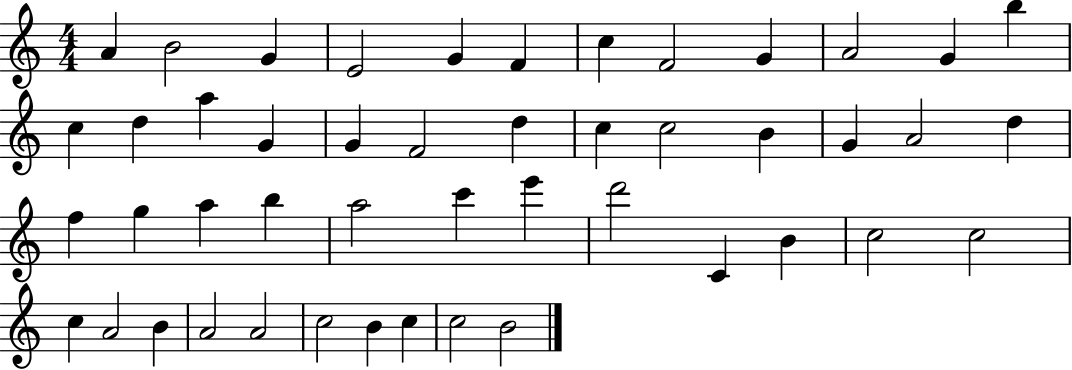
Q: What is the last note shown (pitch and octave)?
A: B4